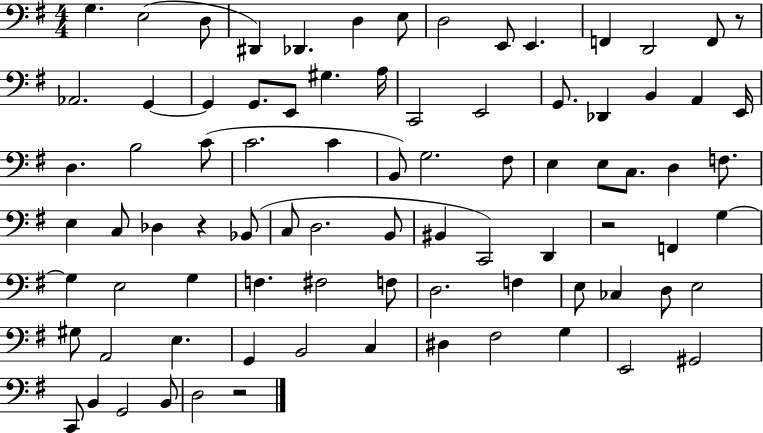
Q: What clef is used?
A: bass